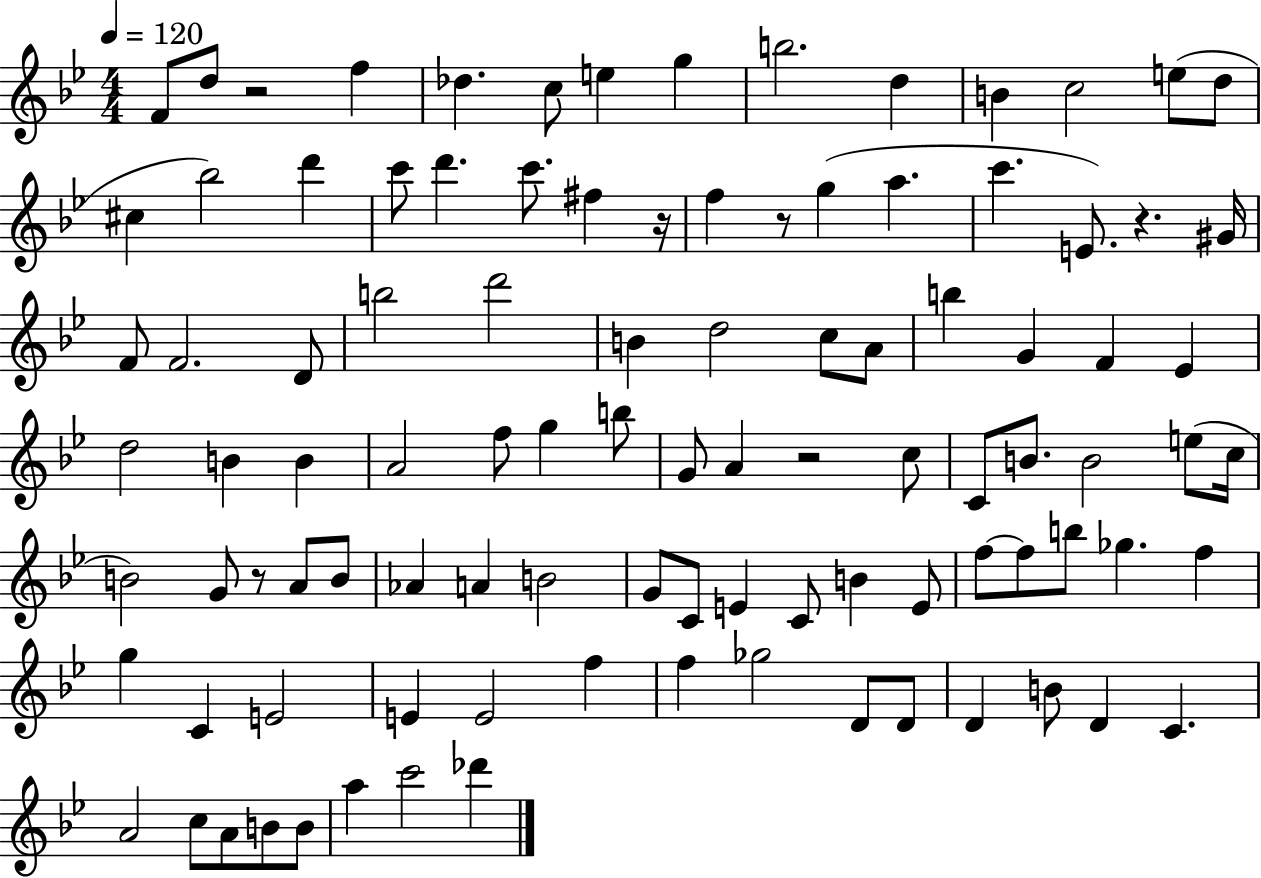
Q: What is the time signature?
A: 4/4